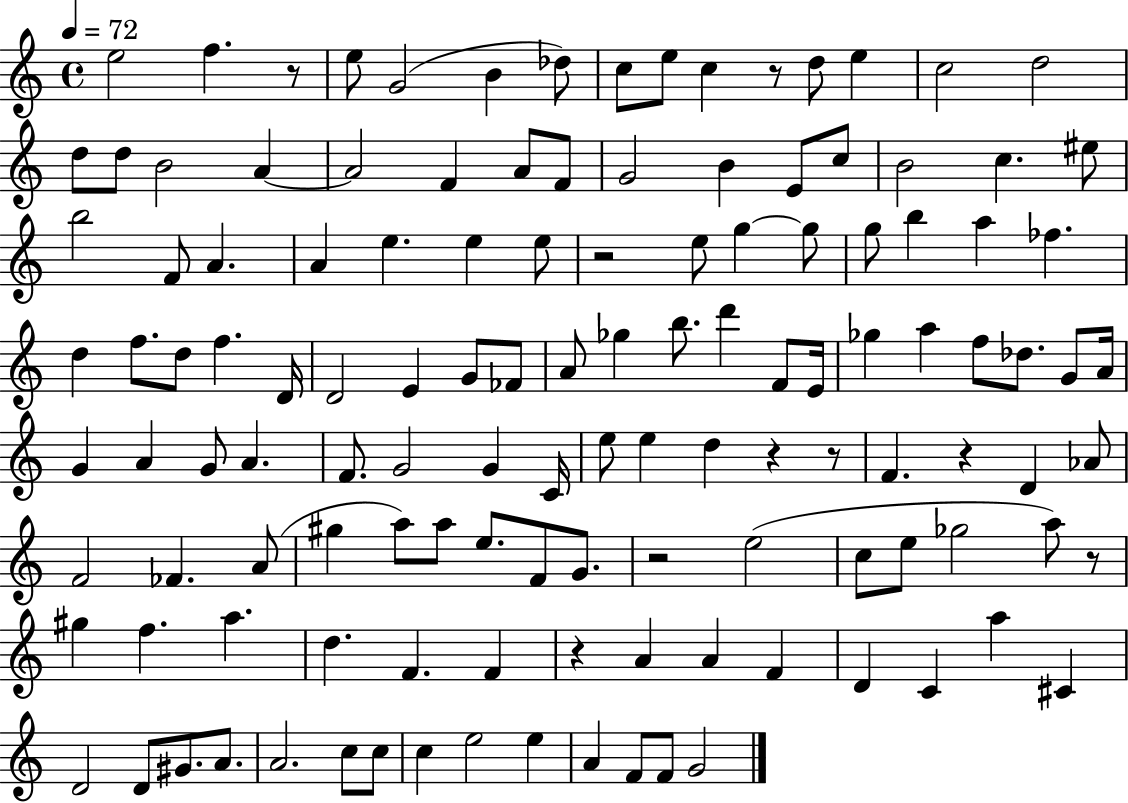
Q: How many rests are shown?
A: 9